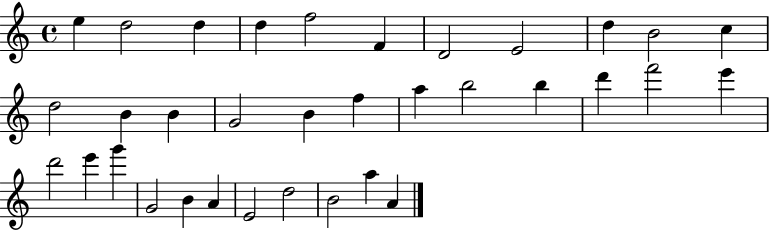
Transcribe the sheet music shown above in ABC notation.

X:1
T:
M:C
L:1/8
K:C
e2 d4 d2 | d2 f4 F2 | D4 E4 | d2 B4 c2 |
d4 B2 B2 | G4 B2 f2 | a2 b4 b2 | d'2 f'4 e'2 |
d'4 e'2 g'2 | G4 B2 A2 | E4 d4 | B4 a2 A2 |]